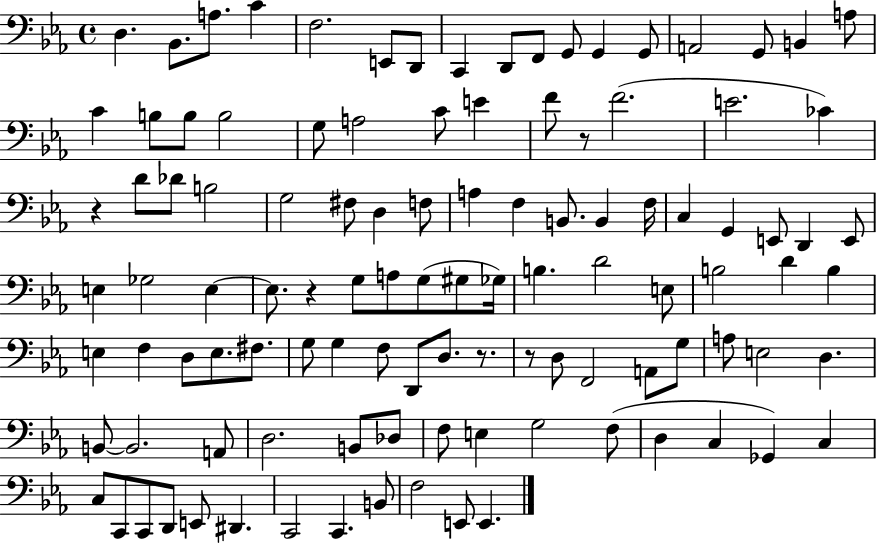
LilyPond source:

{
  \clef bass
  \time 4/4
  \defaultTimeSignature
  \key ees \major
  d4. bes,8. a8. c'4 | f2. e,8 d,8 | c,4 d,8 f,8 g,8 g,4 g,8 | a,2 g,8 b,4 a8 | \break c'4 b8 b8 b2 | g8 a2 c'8 e'4 | f'8 r8 f'2.( | e'2. ces'4) | \break r4 d'8 des'8 b2 | g2 fis8 d4 f8 | a4 f4 b,8. b,4 f16 | c4 g,4 e,8 d,4 e,8 | \break e4 ges2 e4~ | e8. r4 g8 a8 g8( gis8 ges16) | b4. d'2 e8 | b2 d'4 b4 | \break e4 f4 d8 e8. fis8. | g8 g4 f8 d,8 d8. r8. | r8 d8 f,2 a,8 g8 | a8 e2 d4. | \break b,8~ b,2. a,8 | d2. b,8 des8 | f8 e4 g2 f8( | d4 c4 ges,4) c4 | \break c8 c,8 c,8 d,8 e,8 dis,4. | c,2 c,4. b,8 | f2 e,8 e,4. | \bar "|."
}